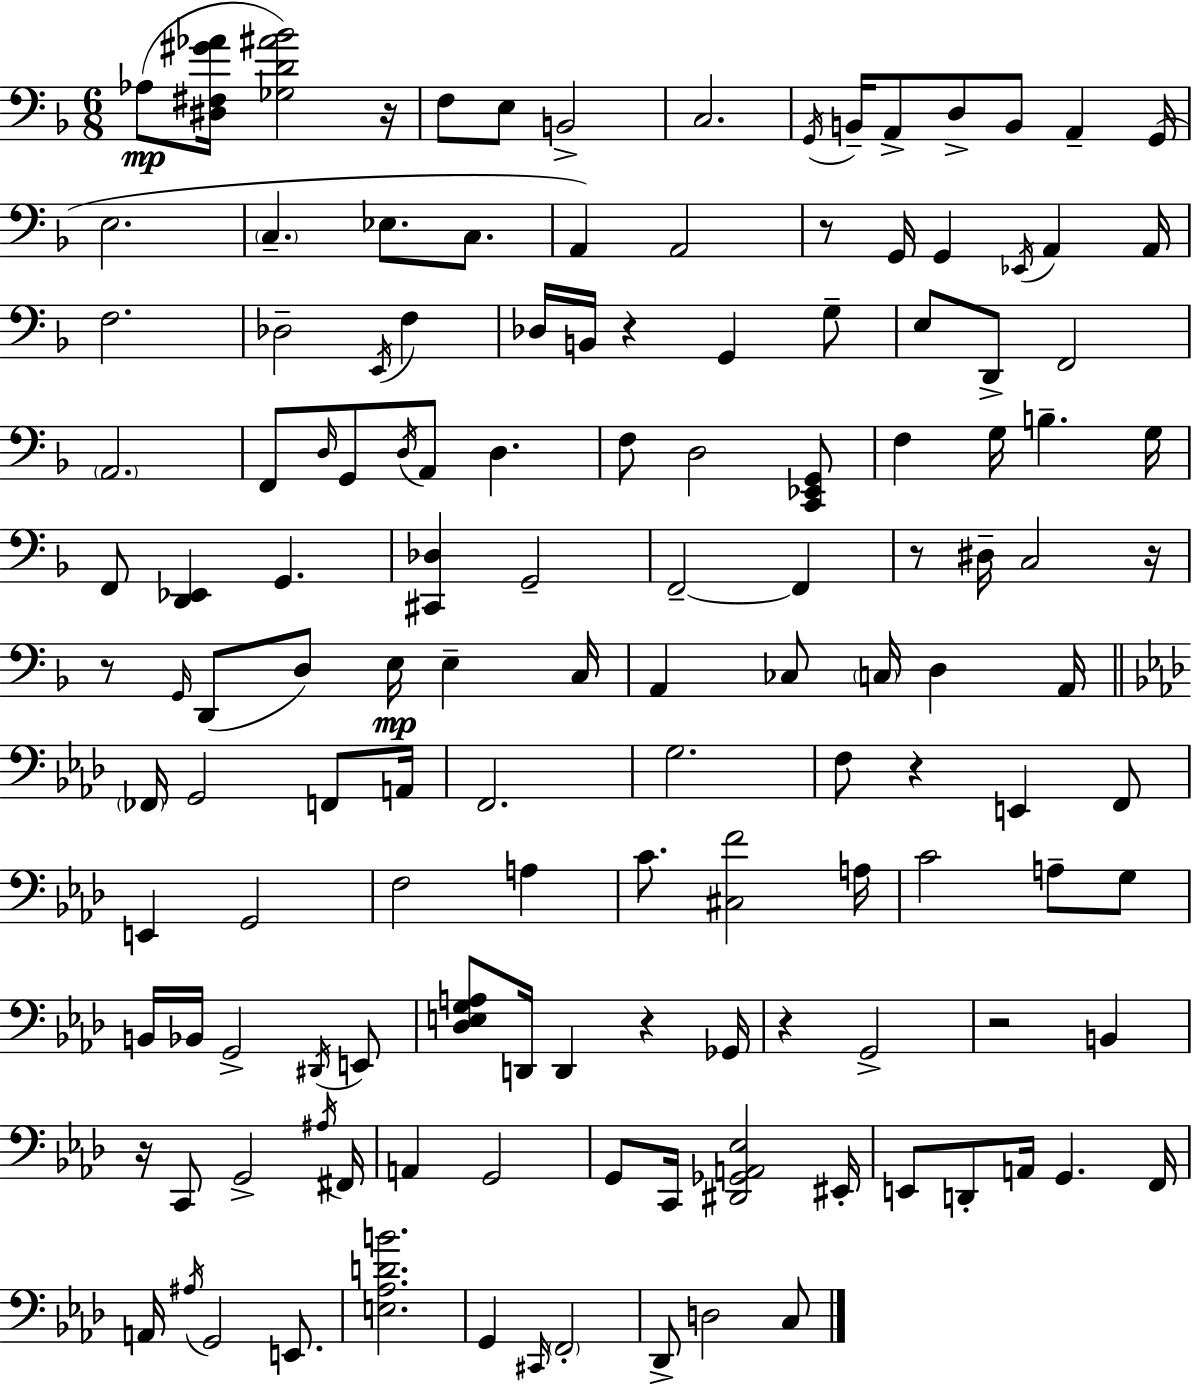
Ab3/e [D#3,F#3,G#4,Ab4]/s [Gb3,D4,A#4,Bb4]/h R/s F3/e E3/e B2/h C3/h. {G2/s} B2/s A2/e D3/e B2/e A2/q G2/s E3/h. C3/q. Eb3/e. C3/e. A2/q A2/h R/e G2/s G2/q {Eb2/s} A2/q A2/s F3/h. Db3/h {E2/s} F3/q Db3/s B2/s R/q G2/q G3/e E3/e D2/e F2/h A2/h. F2/e {D3/s} G2/e {D3/s} A2/e D3/q. F3/e D3/h [C2,Eb2,G2]/e F3/q G3/s B3/q. G3/s F2/e [D2,Eb2]/q G2/q. [C#2,Db3]/q G2/h F2/h F2/q R/e D#3/s C3/h R/s R/e {G2/s} D2/e D3/e E3/s E3/q C3/s A2/q Cb3/e C3/s D3/q A2/s Fb2/s G2/h F2/e A2/s F2/h. G3/h. F3/e R/q E2/q F2/e E2/q G2/h F3/h A3/q C4/e. [C#3,F4]/h A3/s C4/h A3/e G3/e B2/s Bb2/s G2/h {D#2/s} E2/e [Db3,E3,G3,A3]/e D2/s D2/q R/q Gb2/s R/q G2/h R/h B2/q R/s C2/e G2/h {A#3/s} F#2/s A2/q G2/h G2/e C2/s [D#2,Gb2,A2,Eb3]/h E#2/s E2/e D2/e A2/s G2/q. F2/s A2/s {A#3/s} G2/h E2/e. [E3,Ab3,D4,B4]/h. G2/q {C#2/s} F2/h Db2/e D3/h C3/e